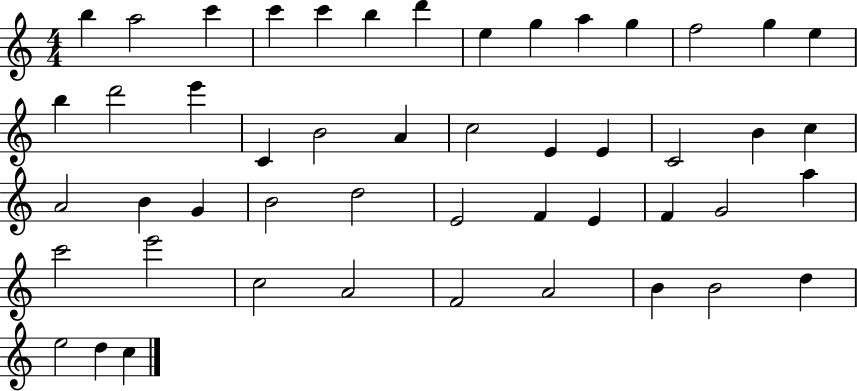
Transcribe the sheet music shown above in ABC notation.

X:1
T:
M:4/4
L:1/8
K:C
b2 a4 c'2 | c'2 c'2 b2 d'2 | e2 g2 a2 g2 | f4 g2 e2 |
b2 d'4 e'2 | C2 B4 A2 | c4 E2 E2 | C4 B2 c2 |
A4 B2 G2 | B4 d4 | E4 F2 E2 | F2 G4 a2 |
c'4 e'4 | c4 A4 | F4 A4 | B2 B4 d2 |
e4 d2 c2 |]